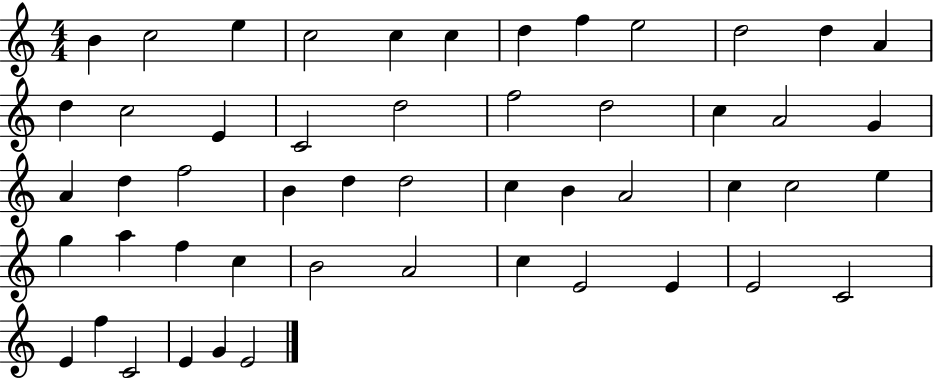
B4/q C5/h E5/q C5/h C5/q C5/q D5/q F5/q E5/h D5/h D5/q A4/q D5/q C5/h E4/q C4/h D5/h F5/h D5/h C5/q A4/h G4/q A4/q D5/q F5/h B4/q D5/q D5/h C5/q B4/q A4/h C5/q C5/h E5/q G5/q A5/q F5/q C5/q B4/h A4/h C5/q E4/h E4/q E4/h C4/h E4/q F5/q C4/h E4/q G4/q E4/h